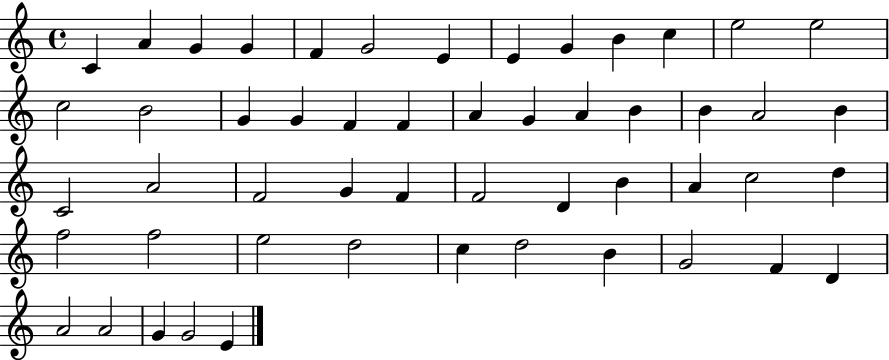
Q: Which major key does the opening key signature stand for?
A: C major